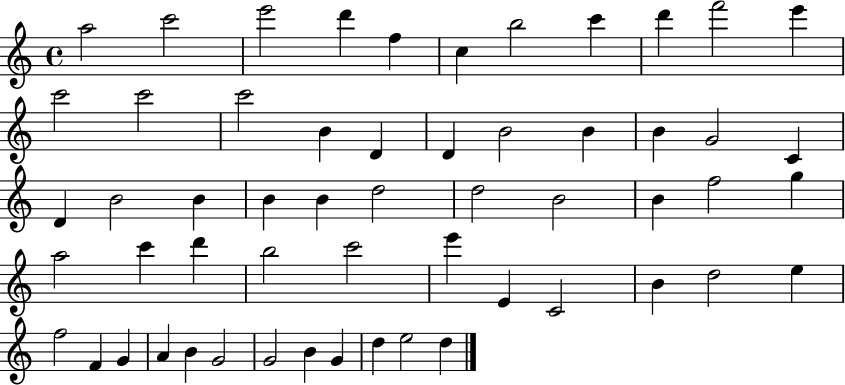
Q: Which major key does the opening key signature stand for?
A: C major